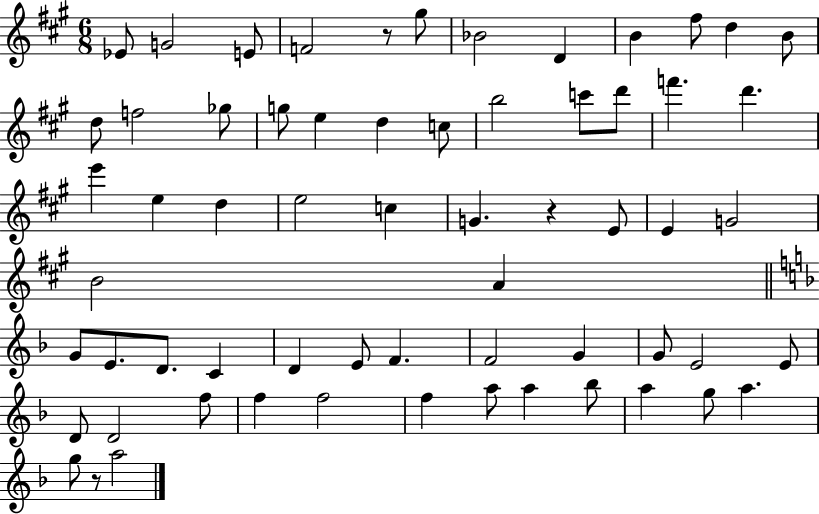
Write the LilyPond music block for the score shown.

{
  \clef treble
  \numericTimeSignature
  \time 6/8
  \key a \major
  ees'8 g'2 e'8 | f'2 r8 gis''8 | bes'2 d'4 | b'4 fis''8 d''4 b'8 | \break d''8 f''2 ges''8 | g''8 e''4 d''4 c''8 | b''2 c'''8 d'''8 | f'''4. d'''4. | \break e'''4 e''4 d''4 | e''2 c''4 | g'4. r4 e'8 | e'4 g'2 | \break b'2 a'4 | \bar "||" \break \key d \minor g'8 e'8. d'8. c'4 | d'4 e'8 f'4. | f'2 g'4 | g'8 e'2 e'8 | \break d'8 d'2 f''8 | f''4 f''2 | f''4 a''8 a''4 bes''8 | a''4 g''8 a''4. | \break g''8 r8 a''2 | \bar "|."
}